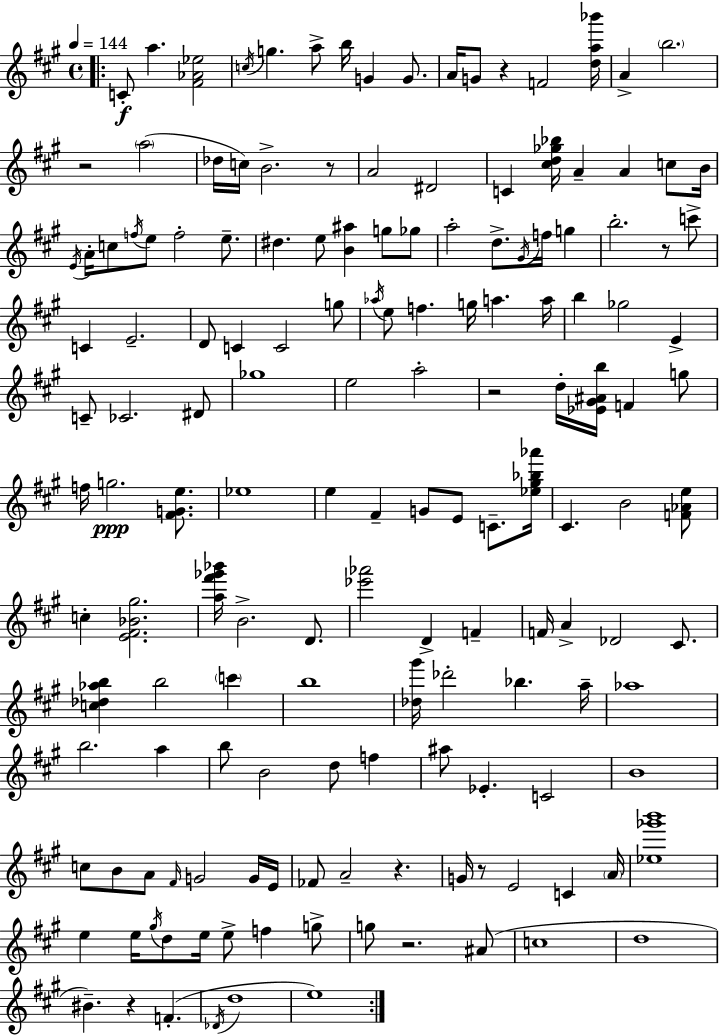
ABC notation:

X:1
T:
M:C
L:1/8
Q:1/4=144
K:A
|: !f!.=C a3 [F_A_e]4 | {/=c/2} =g3 !accent!a b/2 =G2 =G3/2 | A/2 =G z2 =F4 [da_b']/2 | !accent!A2 b6 |
z4 (a4 | _d/2 =c/2) !accent!B6 z | A4 ^D4 | =C2 [^cd_g_b]/2 !tenuto!A2 A2 =c =B/2 |
{/E/2} .A/2 =c {/=f/2} e .=f4 !tenuto!e3/2 | ^d3 e [B^a]2 =g _g | .a4 !accent!d3/2 {/G/2} =f/2 =g2 | .b6 z !accent!=c' |
=C2 !tenuto!E6 | D =C2 =C4 =g | {/_a/2} e =f3 =g/2 =a3 =a/2 | b2 _g4 !accent!E2 |
!tenuto!=C _C6 ^D | _g8 | e4 .a4 | z4 .d/2 [_EG^Ab]/2 =F2 =g |
=f/2 !ppp!=g6 [^F=Ge]3/2 | _e8 | e2 !tenuto!F2 =G E !tenuto!=C3/2 [_e^g_b_a']/2 | C3 B4 [=F_Ae] |
.=c2 [EF_Bg]6 | [af'_g'_b']/2 !accent!=B6 D3/2 | [_e'_a']4 !accent!D2 !tenuto!=F2 | =F/2 !accent!A2 _D4 C3/2 |
[=c_d_ab]2 b4 =c'2 | b8 | [_dg']/2 ._d'4 _b3 !tenuto!a/2 | _a8 |
b6 a2 | b B4 d =f2 | ^a ._E3 =C4 | B8 |
=c B A {F/2} =G4 =G/2 E/2 | _F !tenuto!A4 z3 | =G/2 z E4 =C2 A/2 | [_e_g'b']8 |
e2 e/2 {/g/2} d e/2 !accent!e =f2 !accent!=g | =g z6 (^A | =c8 | d8 |
!tenuto!^B3) z2 (.=F3 | {/_D/2} =d8 | e8) :|